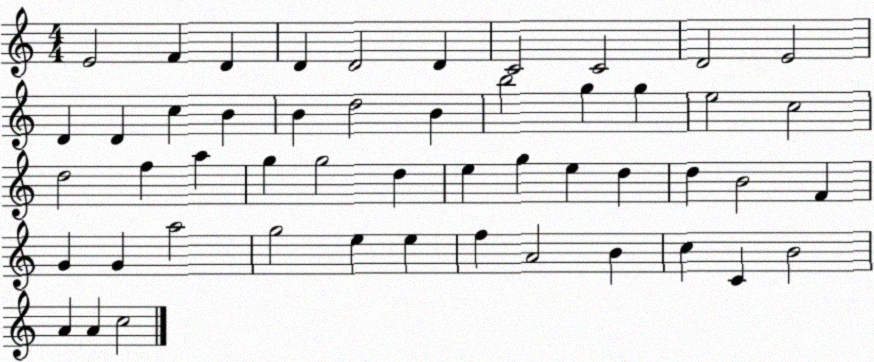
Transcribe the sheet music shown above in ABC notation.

X:1
T:
M:4/4
L:1/8
K:C
E4 F2 D2 | D2 D4 D2 | C4 C4 | D4 E4 |
D2 D2 c2 B2 | B2 d4 B2 | b4 g2 g2 | e4 c4 |
d4 f2 a2 | g2 g4 d2 | e2 g2 e2 d2 | d2 B4 F2 |
G2 G2 a4 | g4 e2 e2 | f2 A4 B2 | c2 C2 B4 |
A2 A2 c4 |]